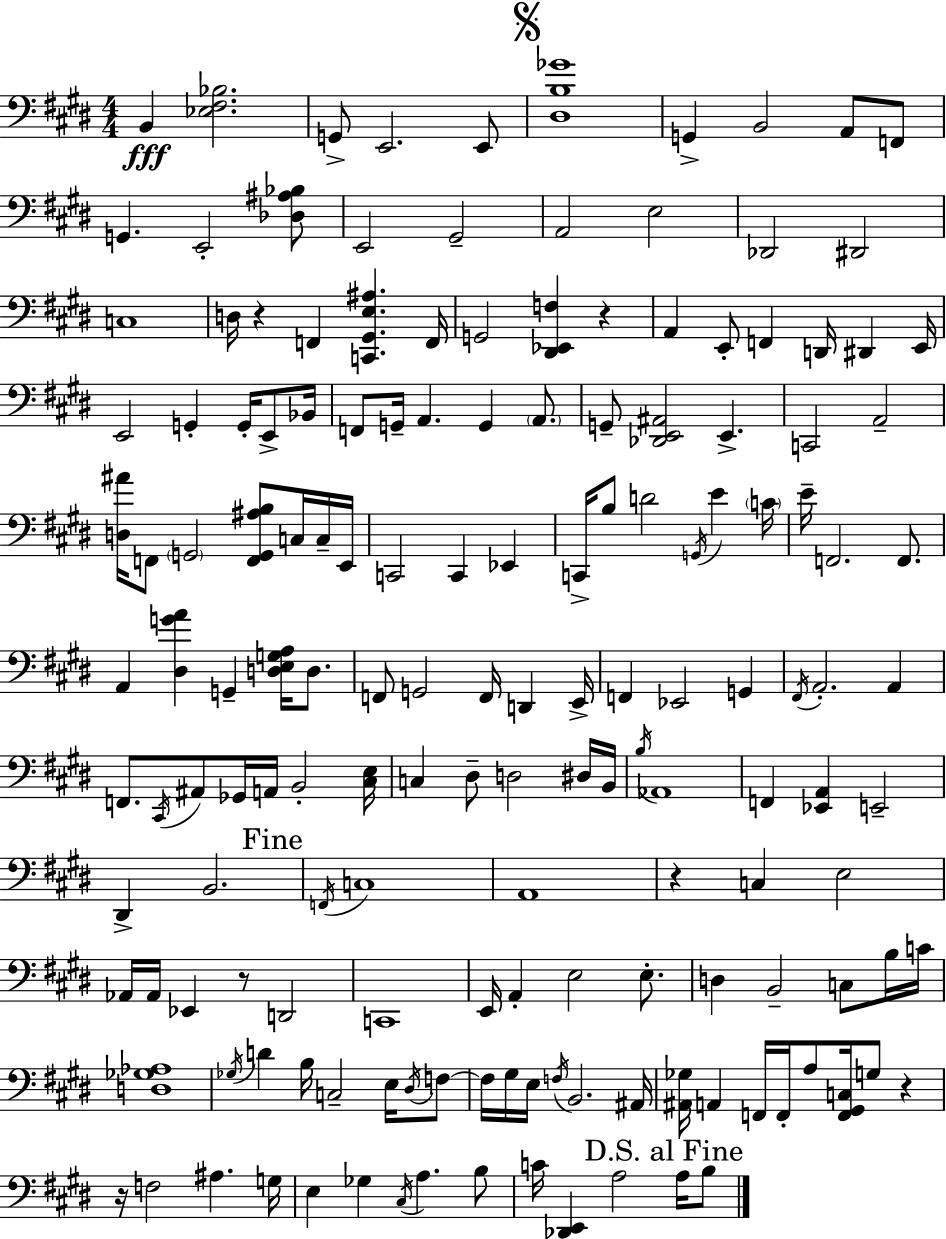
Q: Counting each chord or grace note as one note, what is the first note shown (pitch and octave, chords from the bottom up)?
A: B2